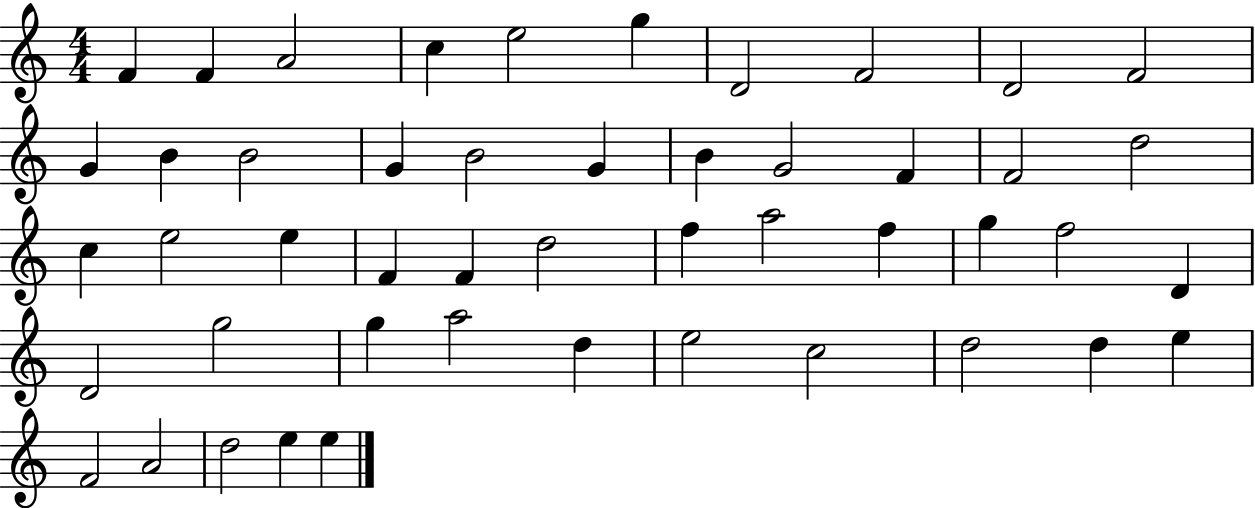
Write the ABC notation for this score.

X:1
T:
M:4/4
L:1/8
K:C
F2 F2 A4 | c2 e4 g2 | D4 F4 | D4 F4 |
G2 B2 B4 | G2 B4 G2 | B2 G4 F2 | F4 d4 |
c2 e4 e2 | F2 F2 d4 | f2 a4 f2 | g2 f4 D2 |
D4 g4 | g2 a4 d2 | e4 c4 | d4 d2 e2 |
F4 A4 | d4 e2 e2 |]